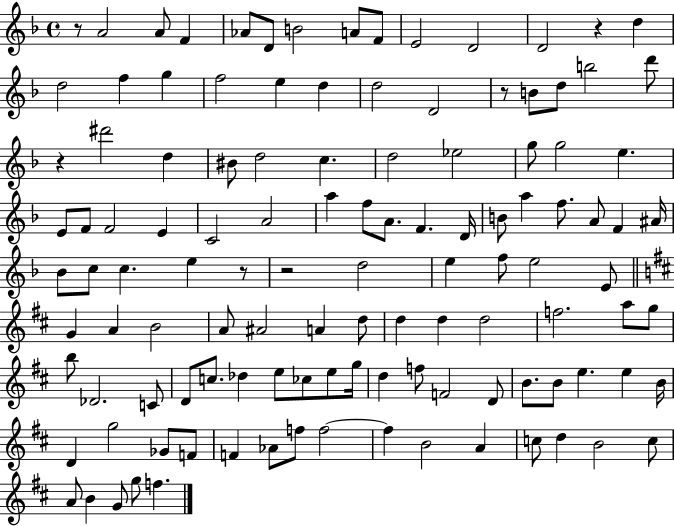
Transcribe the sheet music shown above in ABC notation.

X:1
T:
M:C
L:1/8
K:F
z A4 A F2 | _A D =B4 =A F | E4 D4 | D4 z2 d2 |
d4 f2 g2 | f4 e2 d2 | d4 D4 | z =B d =b4 d' |
z2 ^d'4 =d2 | ^B d4 c3 | d4 _e4 | g g4 e3 |
E F F4 E2 | C4 A4 | a2 f A3/2 F3 D/2 | =B a2 f3/2 A F2 ^A/2 |
B c c3 e2 z | z4 d4 | e2 f e4 E ||
K:Bm
G2 A2 B4 | A ^A4 =A2 d | d2 d2 d4 | =f6 a g |
b _D6 =C | D =c3/2 _d2 e _c e g/2 | d2 =f =F4 D | B3/2 B e3 e2 B/2 |
D2 g4 _G =F | =F2 _A =f =f4- | =f2 B4 A2 | =c d2 B4 =c |
A B2 G g =f3 |]